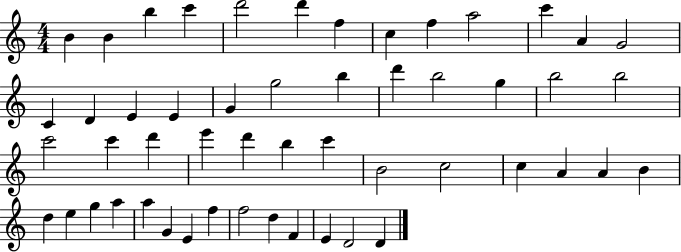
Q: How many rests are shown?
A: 0